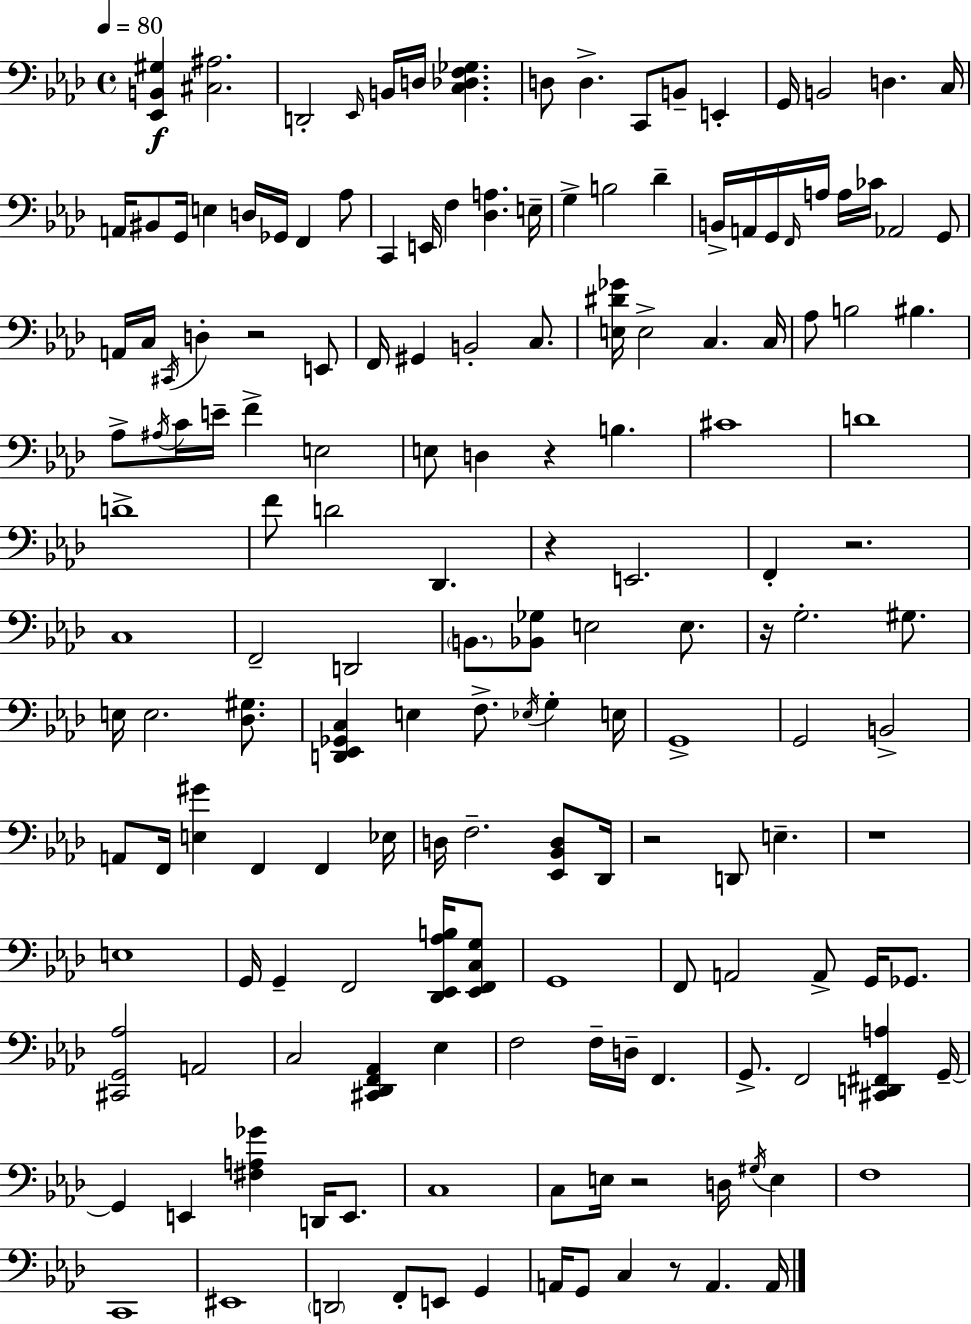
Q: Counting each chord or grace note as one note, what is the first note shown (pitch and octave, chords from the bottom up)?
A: [Eb2,B2,G#3]